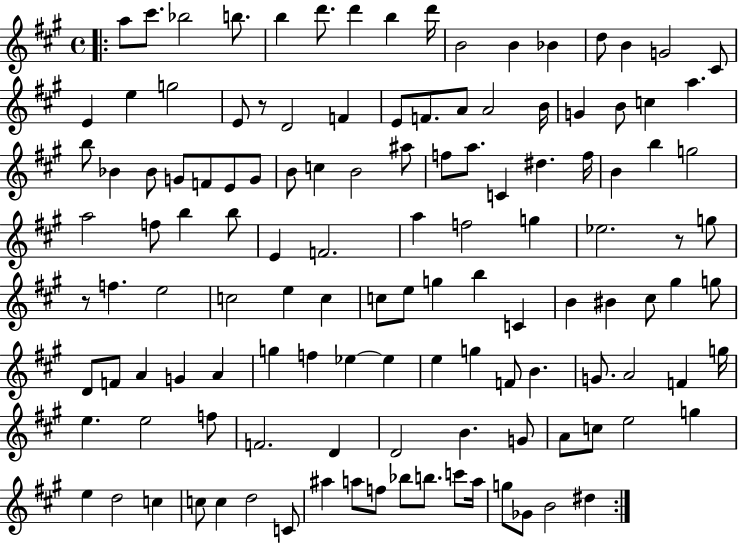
A5/e C#6/e. Bb5/h B5/e. B5/q D6/e. D6/q B5/q D6/s B4/h B4/q Bb4/q D5/e B4/q G4/h C#4/e E4/q E5/q G5/h E4/e R/e D4/h F4/q E4/e F4/e. A4/e A4/h B4/s G4/q B4/e C5/q A5/q. B5/e Bb4/q Bb4/e G4/e F4/e E4/e G4/e B4/e C5/q B4/h A#5/e F5/e A5/e. C4/q D#5/q. F5/s B4/q B5/q G5/h A5/h F5/e B5/q B5/e E4/q F4/h. A5/q F5/h G5/q Eb5/h. R/e G5/e R/e F5/q. E5/h C5/h E5/q C5/q C5/e E5/e G5/q B5/q C4/q B4/q B#4/q C#5/e G#5/q G5/e D4/e F4/e A4/q G4/q A4/q G5/q F5/q Eb5/q Eb5/q E5/q G5/q F4/e B4/q. G4/e. A4/h F4/q G5/s E5/q. E5/h F5/e F4/h. D4/q D4/h B4/q. G4/e A4/e C5/e E5/h G5/q E5/q D5/h C5/q C5/e C5/q D5/h C4/e A#5/q A5/e F5/e Bb5/e B5/e. C6/e A5/s G5/e Gb4/e B4/h D#5/q